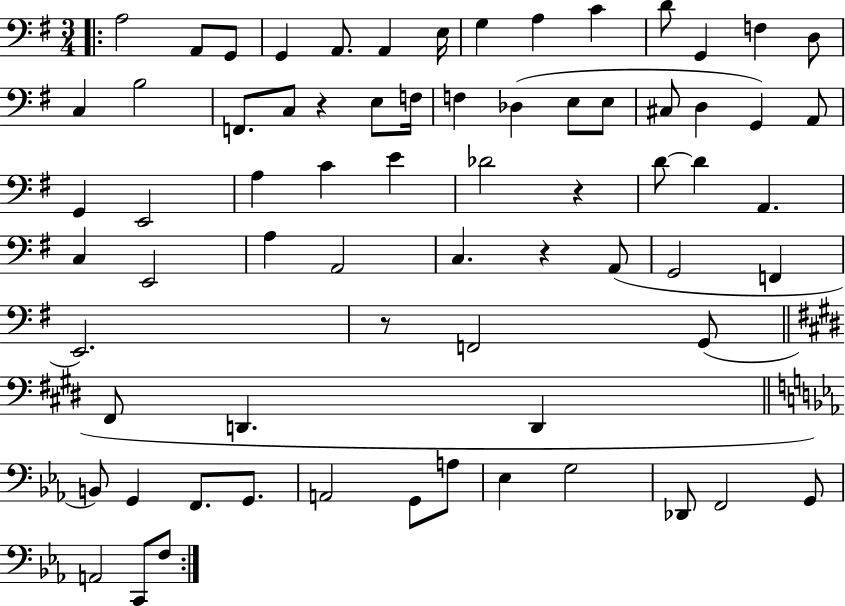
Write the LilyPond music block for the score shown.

{
  \clef bass
  \numericTimeSignature
  \time 3/4
  \key g \major
  \repeat volta 2 { \bar ".|:" a2 a,8 g,8 | g,4 a,8. a,4 e16 | g4 a4 c'4 | d'8 g,4 f4 d8 | \break c4 b2 | f,8. c8 r4 e8 f16 | f4 des4( e8 e8 | cis8 d4 g,4) a,8 | \break g,4 e,2 | a4 c'4 e'4 | des'2 r4 | d'8~ d'4 a,4. | \break c4 e,2 | a4 a,2 | c4. r4 a,8( | g,2 f,4 | \break e,2.) | r8 f,2 g,8( | \bar "||" \break \key e \major fis,8 d,4. d,4 | \bar "||" \break \key ees \major b,8) g,4 f,8. g,8. | a,2 g,8 a8 | ees4 g2 | des,8 f,2 g,8 | \break a,2 c,8 f8 | }
}